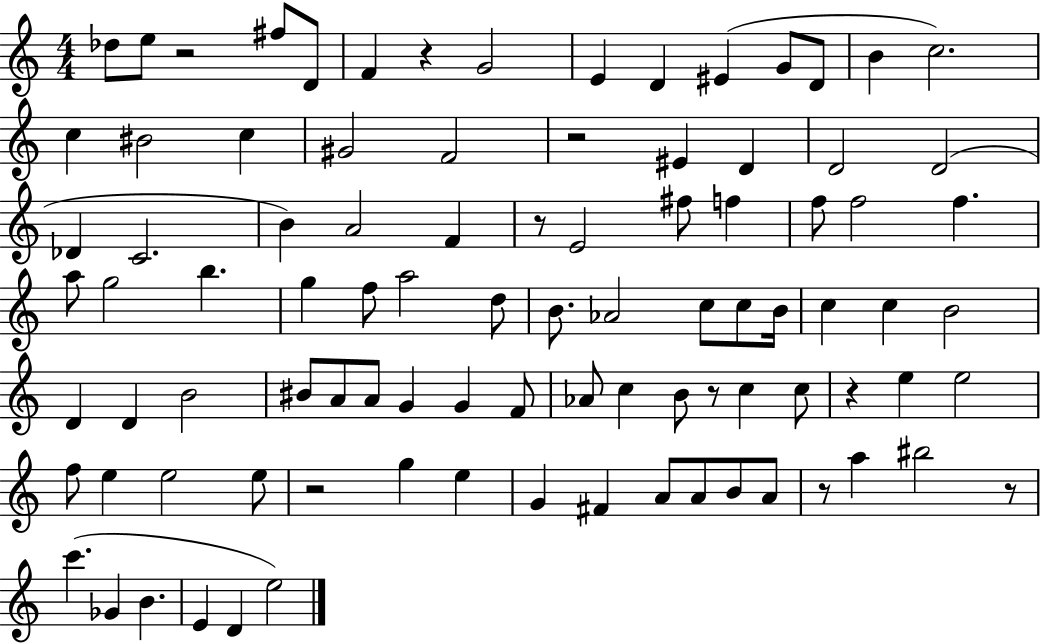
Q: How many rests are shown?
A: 9